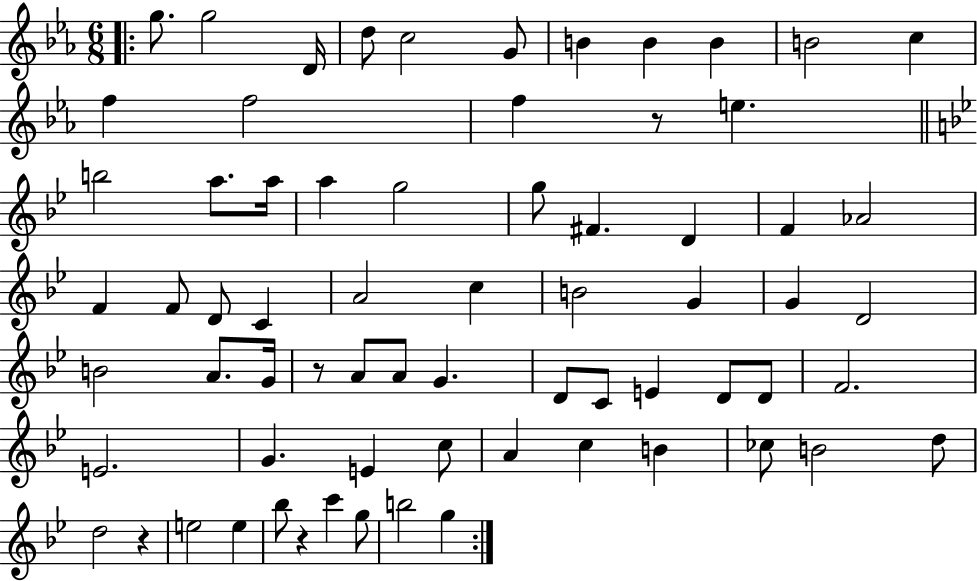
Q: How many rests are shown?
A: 4